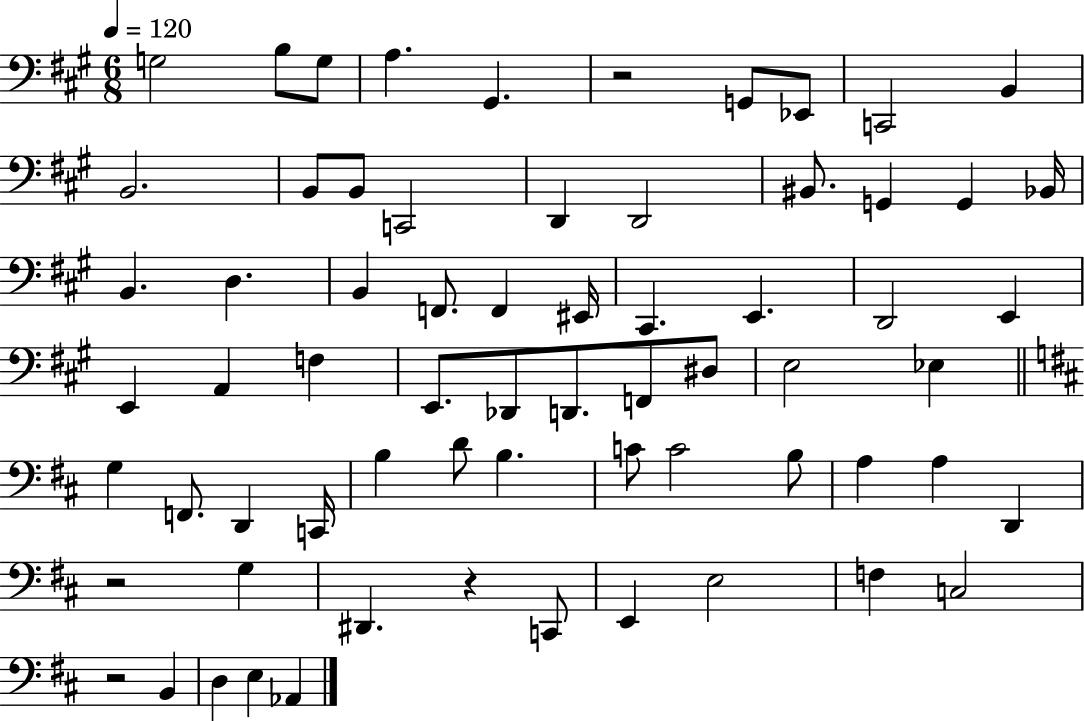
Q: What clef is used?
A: bass